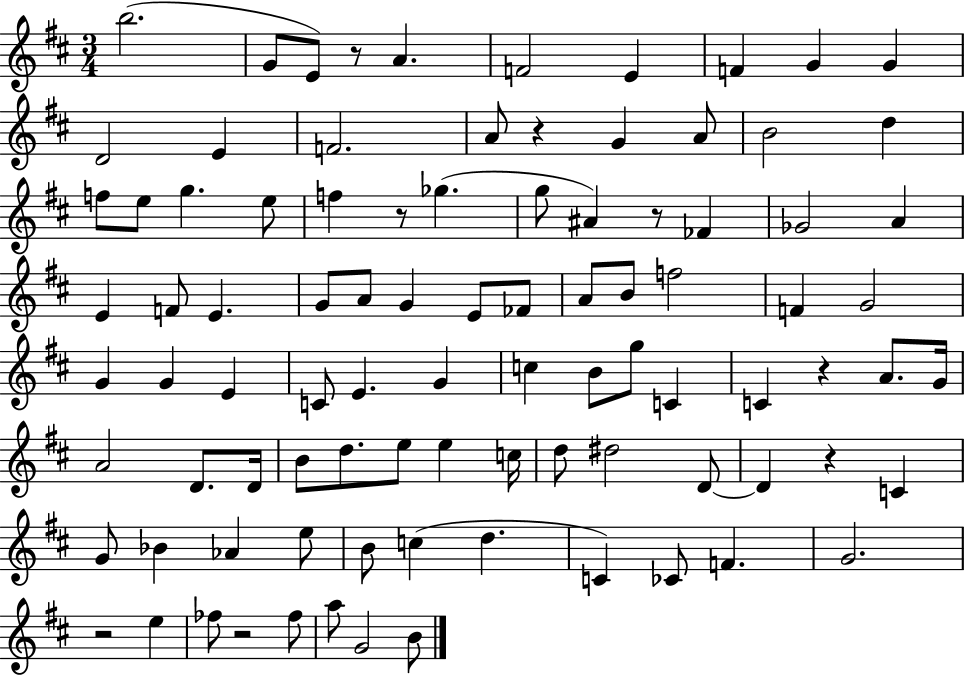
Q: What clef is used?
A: treble